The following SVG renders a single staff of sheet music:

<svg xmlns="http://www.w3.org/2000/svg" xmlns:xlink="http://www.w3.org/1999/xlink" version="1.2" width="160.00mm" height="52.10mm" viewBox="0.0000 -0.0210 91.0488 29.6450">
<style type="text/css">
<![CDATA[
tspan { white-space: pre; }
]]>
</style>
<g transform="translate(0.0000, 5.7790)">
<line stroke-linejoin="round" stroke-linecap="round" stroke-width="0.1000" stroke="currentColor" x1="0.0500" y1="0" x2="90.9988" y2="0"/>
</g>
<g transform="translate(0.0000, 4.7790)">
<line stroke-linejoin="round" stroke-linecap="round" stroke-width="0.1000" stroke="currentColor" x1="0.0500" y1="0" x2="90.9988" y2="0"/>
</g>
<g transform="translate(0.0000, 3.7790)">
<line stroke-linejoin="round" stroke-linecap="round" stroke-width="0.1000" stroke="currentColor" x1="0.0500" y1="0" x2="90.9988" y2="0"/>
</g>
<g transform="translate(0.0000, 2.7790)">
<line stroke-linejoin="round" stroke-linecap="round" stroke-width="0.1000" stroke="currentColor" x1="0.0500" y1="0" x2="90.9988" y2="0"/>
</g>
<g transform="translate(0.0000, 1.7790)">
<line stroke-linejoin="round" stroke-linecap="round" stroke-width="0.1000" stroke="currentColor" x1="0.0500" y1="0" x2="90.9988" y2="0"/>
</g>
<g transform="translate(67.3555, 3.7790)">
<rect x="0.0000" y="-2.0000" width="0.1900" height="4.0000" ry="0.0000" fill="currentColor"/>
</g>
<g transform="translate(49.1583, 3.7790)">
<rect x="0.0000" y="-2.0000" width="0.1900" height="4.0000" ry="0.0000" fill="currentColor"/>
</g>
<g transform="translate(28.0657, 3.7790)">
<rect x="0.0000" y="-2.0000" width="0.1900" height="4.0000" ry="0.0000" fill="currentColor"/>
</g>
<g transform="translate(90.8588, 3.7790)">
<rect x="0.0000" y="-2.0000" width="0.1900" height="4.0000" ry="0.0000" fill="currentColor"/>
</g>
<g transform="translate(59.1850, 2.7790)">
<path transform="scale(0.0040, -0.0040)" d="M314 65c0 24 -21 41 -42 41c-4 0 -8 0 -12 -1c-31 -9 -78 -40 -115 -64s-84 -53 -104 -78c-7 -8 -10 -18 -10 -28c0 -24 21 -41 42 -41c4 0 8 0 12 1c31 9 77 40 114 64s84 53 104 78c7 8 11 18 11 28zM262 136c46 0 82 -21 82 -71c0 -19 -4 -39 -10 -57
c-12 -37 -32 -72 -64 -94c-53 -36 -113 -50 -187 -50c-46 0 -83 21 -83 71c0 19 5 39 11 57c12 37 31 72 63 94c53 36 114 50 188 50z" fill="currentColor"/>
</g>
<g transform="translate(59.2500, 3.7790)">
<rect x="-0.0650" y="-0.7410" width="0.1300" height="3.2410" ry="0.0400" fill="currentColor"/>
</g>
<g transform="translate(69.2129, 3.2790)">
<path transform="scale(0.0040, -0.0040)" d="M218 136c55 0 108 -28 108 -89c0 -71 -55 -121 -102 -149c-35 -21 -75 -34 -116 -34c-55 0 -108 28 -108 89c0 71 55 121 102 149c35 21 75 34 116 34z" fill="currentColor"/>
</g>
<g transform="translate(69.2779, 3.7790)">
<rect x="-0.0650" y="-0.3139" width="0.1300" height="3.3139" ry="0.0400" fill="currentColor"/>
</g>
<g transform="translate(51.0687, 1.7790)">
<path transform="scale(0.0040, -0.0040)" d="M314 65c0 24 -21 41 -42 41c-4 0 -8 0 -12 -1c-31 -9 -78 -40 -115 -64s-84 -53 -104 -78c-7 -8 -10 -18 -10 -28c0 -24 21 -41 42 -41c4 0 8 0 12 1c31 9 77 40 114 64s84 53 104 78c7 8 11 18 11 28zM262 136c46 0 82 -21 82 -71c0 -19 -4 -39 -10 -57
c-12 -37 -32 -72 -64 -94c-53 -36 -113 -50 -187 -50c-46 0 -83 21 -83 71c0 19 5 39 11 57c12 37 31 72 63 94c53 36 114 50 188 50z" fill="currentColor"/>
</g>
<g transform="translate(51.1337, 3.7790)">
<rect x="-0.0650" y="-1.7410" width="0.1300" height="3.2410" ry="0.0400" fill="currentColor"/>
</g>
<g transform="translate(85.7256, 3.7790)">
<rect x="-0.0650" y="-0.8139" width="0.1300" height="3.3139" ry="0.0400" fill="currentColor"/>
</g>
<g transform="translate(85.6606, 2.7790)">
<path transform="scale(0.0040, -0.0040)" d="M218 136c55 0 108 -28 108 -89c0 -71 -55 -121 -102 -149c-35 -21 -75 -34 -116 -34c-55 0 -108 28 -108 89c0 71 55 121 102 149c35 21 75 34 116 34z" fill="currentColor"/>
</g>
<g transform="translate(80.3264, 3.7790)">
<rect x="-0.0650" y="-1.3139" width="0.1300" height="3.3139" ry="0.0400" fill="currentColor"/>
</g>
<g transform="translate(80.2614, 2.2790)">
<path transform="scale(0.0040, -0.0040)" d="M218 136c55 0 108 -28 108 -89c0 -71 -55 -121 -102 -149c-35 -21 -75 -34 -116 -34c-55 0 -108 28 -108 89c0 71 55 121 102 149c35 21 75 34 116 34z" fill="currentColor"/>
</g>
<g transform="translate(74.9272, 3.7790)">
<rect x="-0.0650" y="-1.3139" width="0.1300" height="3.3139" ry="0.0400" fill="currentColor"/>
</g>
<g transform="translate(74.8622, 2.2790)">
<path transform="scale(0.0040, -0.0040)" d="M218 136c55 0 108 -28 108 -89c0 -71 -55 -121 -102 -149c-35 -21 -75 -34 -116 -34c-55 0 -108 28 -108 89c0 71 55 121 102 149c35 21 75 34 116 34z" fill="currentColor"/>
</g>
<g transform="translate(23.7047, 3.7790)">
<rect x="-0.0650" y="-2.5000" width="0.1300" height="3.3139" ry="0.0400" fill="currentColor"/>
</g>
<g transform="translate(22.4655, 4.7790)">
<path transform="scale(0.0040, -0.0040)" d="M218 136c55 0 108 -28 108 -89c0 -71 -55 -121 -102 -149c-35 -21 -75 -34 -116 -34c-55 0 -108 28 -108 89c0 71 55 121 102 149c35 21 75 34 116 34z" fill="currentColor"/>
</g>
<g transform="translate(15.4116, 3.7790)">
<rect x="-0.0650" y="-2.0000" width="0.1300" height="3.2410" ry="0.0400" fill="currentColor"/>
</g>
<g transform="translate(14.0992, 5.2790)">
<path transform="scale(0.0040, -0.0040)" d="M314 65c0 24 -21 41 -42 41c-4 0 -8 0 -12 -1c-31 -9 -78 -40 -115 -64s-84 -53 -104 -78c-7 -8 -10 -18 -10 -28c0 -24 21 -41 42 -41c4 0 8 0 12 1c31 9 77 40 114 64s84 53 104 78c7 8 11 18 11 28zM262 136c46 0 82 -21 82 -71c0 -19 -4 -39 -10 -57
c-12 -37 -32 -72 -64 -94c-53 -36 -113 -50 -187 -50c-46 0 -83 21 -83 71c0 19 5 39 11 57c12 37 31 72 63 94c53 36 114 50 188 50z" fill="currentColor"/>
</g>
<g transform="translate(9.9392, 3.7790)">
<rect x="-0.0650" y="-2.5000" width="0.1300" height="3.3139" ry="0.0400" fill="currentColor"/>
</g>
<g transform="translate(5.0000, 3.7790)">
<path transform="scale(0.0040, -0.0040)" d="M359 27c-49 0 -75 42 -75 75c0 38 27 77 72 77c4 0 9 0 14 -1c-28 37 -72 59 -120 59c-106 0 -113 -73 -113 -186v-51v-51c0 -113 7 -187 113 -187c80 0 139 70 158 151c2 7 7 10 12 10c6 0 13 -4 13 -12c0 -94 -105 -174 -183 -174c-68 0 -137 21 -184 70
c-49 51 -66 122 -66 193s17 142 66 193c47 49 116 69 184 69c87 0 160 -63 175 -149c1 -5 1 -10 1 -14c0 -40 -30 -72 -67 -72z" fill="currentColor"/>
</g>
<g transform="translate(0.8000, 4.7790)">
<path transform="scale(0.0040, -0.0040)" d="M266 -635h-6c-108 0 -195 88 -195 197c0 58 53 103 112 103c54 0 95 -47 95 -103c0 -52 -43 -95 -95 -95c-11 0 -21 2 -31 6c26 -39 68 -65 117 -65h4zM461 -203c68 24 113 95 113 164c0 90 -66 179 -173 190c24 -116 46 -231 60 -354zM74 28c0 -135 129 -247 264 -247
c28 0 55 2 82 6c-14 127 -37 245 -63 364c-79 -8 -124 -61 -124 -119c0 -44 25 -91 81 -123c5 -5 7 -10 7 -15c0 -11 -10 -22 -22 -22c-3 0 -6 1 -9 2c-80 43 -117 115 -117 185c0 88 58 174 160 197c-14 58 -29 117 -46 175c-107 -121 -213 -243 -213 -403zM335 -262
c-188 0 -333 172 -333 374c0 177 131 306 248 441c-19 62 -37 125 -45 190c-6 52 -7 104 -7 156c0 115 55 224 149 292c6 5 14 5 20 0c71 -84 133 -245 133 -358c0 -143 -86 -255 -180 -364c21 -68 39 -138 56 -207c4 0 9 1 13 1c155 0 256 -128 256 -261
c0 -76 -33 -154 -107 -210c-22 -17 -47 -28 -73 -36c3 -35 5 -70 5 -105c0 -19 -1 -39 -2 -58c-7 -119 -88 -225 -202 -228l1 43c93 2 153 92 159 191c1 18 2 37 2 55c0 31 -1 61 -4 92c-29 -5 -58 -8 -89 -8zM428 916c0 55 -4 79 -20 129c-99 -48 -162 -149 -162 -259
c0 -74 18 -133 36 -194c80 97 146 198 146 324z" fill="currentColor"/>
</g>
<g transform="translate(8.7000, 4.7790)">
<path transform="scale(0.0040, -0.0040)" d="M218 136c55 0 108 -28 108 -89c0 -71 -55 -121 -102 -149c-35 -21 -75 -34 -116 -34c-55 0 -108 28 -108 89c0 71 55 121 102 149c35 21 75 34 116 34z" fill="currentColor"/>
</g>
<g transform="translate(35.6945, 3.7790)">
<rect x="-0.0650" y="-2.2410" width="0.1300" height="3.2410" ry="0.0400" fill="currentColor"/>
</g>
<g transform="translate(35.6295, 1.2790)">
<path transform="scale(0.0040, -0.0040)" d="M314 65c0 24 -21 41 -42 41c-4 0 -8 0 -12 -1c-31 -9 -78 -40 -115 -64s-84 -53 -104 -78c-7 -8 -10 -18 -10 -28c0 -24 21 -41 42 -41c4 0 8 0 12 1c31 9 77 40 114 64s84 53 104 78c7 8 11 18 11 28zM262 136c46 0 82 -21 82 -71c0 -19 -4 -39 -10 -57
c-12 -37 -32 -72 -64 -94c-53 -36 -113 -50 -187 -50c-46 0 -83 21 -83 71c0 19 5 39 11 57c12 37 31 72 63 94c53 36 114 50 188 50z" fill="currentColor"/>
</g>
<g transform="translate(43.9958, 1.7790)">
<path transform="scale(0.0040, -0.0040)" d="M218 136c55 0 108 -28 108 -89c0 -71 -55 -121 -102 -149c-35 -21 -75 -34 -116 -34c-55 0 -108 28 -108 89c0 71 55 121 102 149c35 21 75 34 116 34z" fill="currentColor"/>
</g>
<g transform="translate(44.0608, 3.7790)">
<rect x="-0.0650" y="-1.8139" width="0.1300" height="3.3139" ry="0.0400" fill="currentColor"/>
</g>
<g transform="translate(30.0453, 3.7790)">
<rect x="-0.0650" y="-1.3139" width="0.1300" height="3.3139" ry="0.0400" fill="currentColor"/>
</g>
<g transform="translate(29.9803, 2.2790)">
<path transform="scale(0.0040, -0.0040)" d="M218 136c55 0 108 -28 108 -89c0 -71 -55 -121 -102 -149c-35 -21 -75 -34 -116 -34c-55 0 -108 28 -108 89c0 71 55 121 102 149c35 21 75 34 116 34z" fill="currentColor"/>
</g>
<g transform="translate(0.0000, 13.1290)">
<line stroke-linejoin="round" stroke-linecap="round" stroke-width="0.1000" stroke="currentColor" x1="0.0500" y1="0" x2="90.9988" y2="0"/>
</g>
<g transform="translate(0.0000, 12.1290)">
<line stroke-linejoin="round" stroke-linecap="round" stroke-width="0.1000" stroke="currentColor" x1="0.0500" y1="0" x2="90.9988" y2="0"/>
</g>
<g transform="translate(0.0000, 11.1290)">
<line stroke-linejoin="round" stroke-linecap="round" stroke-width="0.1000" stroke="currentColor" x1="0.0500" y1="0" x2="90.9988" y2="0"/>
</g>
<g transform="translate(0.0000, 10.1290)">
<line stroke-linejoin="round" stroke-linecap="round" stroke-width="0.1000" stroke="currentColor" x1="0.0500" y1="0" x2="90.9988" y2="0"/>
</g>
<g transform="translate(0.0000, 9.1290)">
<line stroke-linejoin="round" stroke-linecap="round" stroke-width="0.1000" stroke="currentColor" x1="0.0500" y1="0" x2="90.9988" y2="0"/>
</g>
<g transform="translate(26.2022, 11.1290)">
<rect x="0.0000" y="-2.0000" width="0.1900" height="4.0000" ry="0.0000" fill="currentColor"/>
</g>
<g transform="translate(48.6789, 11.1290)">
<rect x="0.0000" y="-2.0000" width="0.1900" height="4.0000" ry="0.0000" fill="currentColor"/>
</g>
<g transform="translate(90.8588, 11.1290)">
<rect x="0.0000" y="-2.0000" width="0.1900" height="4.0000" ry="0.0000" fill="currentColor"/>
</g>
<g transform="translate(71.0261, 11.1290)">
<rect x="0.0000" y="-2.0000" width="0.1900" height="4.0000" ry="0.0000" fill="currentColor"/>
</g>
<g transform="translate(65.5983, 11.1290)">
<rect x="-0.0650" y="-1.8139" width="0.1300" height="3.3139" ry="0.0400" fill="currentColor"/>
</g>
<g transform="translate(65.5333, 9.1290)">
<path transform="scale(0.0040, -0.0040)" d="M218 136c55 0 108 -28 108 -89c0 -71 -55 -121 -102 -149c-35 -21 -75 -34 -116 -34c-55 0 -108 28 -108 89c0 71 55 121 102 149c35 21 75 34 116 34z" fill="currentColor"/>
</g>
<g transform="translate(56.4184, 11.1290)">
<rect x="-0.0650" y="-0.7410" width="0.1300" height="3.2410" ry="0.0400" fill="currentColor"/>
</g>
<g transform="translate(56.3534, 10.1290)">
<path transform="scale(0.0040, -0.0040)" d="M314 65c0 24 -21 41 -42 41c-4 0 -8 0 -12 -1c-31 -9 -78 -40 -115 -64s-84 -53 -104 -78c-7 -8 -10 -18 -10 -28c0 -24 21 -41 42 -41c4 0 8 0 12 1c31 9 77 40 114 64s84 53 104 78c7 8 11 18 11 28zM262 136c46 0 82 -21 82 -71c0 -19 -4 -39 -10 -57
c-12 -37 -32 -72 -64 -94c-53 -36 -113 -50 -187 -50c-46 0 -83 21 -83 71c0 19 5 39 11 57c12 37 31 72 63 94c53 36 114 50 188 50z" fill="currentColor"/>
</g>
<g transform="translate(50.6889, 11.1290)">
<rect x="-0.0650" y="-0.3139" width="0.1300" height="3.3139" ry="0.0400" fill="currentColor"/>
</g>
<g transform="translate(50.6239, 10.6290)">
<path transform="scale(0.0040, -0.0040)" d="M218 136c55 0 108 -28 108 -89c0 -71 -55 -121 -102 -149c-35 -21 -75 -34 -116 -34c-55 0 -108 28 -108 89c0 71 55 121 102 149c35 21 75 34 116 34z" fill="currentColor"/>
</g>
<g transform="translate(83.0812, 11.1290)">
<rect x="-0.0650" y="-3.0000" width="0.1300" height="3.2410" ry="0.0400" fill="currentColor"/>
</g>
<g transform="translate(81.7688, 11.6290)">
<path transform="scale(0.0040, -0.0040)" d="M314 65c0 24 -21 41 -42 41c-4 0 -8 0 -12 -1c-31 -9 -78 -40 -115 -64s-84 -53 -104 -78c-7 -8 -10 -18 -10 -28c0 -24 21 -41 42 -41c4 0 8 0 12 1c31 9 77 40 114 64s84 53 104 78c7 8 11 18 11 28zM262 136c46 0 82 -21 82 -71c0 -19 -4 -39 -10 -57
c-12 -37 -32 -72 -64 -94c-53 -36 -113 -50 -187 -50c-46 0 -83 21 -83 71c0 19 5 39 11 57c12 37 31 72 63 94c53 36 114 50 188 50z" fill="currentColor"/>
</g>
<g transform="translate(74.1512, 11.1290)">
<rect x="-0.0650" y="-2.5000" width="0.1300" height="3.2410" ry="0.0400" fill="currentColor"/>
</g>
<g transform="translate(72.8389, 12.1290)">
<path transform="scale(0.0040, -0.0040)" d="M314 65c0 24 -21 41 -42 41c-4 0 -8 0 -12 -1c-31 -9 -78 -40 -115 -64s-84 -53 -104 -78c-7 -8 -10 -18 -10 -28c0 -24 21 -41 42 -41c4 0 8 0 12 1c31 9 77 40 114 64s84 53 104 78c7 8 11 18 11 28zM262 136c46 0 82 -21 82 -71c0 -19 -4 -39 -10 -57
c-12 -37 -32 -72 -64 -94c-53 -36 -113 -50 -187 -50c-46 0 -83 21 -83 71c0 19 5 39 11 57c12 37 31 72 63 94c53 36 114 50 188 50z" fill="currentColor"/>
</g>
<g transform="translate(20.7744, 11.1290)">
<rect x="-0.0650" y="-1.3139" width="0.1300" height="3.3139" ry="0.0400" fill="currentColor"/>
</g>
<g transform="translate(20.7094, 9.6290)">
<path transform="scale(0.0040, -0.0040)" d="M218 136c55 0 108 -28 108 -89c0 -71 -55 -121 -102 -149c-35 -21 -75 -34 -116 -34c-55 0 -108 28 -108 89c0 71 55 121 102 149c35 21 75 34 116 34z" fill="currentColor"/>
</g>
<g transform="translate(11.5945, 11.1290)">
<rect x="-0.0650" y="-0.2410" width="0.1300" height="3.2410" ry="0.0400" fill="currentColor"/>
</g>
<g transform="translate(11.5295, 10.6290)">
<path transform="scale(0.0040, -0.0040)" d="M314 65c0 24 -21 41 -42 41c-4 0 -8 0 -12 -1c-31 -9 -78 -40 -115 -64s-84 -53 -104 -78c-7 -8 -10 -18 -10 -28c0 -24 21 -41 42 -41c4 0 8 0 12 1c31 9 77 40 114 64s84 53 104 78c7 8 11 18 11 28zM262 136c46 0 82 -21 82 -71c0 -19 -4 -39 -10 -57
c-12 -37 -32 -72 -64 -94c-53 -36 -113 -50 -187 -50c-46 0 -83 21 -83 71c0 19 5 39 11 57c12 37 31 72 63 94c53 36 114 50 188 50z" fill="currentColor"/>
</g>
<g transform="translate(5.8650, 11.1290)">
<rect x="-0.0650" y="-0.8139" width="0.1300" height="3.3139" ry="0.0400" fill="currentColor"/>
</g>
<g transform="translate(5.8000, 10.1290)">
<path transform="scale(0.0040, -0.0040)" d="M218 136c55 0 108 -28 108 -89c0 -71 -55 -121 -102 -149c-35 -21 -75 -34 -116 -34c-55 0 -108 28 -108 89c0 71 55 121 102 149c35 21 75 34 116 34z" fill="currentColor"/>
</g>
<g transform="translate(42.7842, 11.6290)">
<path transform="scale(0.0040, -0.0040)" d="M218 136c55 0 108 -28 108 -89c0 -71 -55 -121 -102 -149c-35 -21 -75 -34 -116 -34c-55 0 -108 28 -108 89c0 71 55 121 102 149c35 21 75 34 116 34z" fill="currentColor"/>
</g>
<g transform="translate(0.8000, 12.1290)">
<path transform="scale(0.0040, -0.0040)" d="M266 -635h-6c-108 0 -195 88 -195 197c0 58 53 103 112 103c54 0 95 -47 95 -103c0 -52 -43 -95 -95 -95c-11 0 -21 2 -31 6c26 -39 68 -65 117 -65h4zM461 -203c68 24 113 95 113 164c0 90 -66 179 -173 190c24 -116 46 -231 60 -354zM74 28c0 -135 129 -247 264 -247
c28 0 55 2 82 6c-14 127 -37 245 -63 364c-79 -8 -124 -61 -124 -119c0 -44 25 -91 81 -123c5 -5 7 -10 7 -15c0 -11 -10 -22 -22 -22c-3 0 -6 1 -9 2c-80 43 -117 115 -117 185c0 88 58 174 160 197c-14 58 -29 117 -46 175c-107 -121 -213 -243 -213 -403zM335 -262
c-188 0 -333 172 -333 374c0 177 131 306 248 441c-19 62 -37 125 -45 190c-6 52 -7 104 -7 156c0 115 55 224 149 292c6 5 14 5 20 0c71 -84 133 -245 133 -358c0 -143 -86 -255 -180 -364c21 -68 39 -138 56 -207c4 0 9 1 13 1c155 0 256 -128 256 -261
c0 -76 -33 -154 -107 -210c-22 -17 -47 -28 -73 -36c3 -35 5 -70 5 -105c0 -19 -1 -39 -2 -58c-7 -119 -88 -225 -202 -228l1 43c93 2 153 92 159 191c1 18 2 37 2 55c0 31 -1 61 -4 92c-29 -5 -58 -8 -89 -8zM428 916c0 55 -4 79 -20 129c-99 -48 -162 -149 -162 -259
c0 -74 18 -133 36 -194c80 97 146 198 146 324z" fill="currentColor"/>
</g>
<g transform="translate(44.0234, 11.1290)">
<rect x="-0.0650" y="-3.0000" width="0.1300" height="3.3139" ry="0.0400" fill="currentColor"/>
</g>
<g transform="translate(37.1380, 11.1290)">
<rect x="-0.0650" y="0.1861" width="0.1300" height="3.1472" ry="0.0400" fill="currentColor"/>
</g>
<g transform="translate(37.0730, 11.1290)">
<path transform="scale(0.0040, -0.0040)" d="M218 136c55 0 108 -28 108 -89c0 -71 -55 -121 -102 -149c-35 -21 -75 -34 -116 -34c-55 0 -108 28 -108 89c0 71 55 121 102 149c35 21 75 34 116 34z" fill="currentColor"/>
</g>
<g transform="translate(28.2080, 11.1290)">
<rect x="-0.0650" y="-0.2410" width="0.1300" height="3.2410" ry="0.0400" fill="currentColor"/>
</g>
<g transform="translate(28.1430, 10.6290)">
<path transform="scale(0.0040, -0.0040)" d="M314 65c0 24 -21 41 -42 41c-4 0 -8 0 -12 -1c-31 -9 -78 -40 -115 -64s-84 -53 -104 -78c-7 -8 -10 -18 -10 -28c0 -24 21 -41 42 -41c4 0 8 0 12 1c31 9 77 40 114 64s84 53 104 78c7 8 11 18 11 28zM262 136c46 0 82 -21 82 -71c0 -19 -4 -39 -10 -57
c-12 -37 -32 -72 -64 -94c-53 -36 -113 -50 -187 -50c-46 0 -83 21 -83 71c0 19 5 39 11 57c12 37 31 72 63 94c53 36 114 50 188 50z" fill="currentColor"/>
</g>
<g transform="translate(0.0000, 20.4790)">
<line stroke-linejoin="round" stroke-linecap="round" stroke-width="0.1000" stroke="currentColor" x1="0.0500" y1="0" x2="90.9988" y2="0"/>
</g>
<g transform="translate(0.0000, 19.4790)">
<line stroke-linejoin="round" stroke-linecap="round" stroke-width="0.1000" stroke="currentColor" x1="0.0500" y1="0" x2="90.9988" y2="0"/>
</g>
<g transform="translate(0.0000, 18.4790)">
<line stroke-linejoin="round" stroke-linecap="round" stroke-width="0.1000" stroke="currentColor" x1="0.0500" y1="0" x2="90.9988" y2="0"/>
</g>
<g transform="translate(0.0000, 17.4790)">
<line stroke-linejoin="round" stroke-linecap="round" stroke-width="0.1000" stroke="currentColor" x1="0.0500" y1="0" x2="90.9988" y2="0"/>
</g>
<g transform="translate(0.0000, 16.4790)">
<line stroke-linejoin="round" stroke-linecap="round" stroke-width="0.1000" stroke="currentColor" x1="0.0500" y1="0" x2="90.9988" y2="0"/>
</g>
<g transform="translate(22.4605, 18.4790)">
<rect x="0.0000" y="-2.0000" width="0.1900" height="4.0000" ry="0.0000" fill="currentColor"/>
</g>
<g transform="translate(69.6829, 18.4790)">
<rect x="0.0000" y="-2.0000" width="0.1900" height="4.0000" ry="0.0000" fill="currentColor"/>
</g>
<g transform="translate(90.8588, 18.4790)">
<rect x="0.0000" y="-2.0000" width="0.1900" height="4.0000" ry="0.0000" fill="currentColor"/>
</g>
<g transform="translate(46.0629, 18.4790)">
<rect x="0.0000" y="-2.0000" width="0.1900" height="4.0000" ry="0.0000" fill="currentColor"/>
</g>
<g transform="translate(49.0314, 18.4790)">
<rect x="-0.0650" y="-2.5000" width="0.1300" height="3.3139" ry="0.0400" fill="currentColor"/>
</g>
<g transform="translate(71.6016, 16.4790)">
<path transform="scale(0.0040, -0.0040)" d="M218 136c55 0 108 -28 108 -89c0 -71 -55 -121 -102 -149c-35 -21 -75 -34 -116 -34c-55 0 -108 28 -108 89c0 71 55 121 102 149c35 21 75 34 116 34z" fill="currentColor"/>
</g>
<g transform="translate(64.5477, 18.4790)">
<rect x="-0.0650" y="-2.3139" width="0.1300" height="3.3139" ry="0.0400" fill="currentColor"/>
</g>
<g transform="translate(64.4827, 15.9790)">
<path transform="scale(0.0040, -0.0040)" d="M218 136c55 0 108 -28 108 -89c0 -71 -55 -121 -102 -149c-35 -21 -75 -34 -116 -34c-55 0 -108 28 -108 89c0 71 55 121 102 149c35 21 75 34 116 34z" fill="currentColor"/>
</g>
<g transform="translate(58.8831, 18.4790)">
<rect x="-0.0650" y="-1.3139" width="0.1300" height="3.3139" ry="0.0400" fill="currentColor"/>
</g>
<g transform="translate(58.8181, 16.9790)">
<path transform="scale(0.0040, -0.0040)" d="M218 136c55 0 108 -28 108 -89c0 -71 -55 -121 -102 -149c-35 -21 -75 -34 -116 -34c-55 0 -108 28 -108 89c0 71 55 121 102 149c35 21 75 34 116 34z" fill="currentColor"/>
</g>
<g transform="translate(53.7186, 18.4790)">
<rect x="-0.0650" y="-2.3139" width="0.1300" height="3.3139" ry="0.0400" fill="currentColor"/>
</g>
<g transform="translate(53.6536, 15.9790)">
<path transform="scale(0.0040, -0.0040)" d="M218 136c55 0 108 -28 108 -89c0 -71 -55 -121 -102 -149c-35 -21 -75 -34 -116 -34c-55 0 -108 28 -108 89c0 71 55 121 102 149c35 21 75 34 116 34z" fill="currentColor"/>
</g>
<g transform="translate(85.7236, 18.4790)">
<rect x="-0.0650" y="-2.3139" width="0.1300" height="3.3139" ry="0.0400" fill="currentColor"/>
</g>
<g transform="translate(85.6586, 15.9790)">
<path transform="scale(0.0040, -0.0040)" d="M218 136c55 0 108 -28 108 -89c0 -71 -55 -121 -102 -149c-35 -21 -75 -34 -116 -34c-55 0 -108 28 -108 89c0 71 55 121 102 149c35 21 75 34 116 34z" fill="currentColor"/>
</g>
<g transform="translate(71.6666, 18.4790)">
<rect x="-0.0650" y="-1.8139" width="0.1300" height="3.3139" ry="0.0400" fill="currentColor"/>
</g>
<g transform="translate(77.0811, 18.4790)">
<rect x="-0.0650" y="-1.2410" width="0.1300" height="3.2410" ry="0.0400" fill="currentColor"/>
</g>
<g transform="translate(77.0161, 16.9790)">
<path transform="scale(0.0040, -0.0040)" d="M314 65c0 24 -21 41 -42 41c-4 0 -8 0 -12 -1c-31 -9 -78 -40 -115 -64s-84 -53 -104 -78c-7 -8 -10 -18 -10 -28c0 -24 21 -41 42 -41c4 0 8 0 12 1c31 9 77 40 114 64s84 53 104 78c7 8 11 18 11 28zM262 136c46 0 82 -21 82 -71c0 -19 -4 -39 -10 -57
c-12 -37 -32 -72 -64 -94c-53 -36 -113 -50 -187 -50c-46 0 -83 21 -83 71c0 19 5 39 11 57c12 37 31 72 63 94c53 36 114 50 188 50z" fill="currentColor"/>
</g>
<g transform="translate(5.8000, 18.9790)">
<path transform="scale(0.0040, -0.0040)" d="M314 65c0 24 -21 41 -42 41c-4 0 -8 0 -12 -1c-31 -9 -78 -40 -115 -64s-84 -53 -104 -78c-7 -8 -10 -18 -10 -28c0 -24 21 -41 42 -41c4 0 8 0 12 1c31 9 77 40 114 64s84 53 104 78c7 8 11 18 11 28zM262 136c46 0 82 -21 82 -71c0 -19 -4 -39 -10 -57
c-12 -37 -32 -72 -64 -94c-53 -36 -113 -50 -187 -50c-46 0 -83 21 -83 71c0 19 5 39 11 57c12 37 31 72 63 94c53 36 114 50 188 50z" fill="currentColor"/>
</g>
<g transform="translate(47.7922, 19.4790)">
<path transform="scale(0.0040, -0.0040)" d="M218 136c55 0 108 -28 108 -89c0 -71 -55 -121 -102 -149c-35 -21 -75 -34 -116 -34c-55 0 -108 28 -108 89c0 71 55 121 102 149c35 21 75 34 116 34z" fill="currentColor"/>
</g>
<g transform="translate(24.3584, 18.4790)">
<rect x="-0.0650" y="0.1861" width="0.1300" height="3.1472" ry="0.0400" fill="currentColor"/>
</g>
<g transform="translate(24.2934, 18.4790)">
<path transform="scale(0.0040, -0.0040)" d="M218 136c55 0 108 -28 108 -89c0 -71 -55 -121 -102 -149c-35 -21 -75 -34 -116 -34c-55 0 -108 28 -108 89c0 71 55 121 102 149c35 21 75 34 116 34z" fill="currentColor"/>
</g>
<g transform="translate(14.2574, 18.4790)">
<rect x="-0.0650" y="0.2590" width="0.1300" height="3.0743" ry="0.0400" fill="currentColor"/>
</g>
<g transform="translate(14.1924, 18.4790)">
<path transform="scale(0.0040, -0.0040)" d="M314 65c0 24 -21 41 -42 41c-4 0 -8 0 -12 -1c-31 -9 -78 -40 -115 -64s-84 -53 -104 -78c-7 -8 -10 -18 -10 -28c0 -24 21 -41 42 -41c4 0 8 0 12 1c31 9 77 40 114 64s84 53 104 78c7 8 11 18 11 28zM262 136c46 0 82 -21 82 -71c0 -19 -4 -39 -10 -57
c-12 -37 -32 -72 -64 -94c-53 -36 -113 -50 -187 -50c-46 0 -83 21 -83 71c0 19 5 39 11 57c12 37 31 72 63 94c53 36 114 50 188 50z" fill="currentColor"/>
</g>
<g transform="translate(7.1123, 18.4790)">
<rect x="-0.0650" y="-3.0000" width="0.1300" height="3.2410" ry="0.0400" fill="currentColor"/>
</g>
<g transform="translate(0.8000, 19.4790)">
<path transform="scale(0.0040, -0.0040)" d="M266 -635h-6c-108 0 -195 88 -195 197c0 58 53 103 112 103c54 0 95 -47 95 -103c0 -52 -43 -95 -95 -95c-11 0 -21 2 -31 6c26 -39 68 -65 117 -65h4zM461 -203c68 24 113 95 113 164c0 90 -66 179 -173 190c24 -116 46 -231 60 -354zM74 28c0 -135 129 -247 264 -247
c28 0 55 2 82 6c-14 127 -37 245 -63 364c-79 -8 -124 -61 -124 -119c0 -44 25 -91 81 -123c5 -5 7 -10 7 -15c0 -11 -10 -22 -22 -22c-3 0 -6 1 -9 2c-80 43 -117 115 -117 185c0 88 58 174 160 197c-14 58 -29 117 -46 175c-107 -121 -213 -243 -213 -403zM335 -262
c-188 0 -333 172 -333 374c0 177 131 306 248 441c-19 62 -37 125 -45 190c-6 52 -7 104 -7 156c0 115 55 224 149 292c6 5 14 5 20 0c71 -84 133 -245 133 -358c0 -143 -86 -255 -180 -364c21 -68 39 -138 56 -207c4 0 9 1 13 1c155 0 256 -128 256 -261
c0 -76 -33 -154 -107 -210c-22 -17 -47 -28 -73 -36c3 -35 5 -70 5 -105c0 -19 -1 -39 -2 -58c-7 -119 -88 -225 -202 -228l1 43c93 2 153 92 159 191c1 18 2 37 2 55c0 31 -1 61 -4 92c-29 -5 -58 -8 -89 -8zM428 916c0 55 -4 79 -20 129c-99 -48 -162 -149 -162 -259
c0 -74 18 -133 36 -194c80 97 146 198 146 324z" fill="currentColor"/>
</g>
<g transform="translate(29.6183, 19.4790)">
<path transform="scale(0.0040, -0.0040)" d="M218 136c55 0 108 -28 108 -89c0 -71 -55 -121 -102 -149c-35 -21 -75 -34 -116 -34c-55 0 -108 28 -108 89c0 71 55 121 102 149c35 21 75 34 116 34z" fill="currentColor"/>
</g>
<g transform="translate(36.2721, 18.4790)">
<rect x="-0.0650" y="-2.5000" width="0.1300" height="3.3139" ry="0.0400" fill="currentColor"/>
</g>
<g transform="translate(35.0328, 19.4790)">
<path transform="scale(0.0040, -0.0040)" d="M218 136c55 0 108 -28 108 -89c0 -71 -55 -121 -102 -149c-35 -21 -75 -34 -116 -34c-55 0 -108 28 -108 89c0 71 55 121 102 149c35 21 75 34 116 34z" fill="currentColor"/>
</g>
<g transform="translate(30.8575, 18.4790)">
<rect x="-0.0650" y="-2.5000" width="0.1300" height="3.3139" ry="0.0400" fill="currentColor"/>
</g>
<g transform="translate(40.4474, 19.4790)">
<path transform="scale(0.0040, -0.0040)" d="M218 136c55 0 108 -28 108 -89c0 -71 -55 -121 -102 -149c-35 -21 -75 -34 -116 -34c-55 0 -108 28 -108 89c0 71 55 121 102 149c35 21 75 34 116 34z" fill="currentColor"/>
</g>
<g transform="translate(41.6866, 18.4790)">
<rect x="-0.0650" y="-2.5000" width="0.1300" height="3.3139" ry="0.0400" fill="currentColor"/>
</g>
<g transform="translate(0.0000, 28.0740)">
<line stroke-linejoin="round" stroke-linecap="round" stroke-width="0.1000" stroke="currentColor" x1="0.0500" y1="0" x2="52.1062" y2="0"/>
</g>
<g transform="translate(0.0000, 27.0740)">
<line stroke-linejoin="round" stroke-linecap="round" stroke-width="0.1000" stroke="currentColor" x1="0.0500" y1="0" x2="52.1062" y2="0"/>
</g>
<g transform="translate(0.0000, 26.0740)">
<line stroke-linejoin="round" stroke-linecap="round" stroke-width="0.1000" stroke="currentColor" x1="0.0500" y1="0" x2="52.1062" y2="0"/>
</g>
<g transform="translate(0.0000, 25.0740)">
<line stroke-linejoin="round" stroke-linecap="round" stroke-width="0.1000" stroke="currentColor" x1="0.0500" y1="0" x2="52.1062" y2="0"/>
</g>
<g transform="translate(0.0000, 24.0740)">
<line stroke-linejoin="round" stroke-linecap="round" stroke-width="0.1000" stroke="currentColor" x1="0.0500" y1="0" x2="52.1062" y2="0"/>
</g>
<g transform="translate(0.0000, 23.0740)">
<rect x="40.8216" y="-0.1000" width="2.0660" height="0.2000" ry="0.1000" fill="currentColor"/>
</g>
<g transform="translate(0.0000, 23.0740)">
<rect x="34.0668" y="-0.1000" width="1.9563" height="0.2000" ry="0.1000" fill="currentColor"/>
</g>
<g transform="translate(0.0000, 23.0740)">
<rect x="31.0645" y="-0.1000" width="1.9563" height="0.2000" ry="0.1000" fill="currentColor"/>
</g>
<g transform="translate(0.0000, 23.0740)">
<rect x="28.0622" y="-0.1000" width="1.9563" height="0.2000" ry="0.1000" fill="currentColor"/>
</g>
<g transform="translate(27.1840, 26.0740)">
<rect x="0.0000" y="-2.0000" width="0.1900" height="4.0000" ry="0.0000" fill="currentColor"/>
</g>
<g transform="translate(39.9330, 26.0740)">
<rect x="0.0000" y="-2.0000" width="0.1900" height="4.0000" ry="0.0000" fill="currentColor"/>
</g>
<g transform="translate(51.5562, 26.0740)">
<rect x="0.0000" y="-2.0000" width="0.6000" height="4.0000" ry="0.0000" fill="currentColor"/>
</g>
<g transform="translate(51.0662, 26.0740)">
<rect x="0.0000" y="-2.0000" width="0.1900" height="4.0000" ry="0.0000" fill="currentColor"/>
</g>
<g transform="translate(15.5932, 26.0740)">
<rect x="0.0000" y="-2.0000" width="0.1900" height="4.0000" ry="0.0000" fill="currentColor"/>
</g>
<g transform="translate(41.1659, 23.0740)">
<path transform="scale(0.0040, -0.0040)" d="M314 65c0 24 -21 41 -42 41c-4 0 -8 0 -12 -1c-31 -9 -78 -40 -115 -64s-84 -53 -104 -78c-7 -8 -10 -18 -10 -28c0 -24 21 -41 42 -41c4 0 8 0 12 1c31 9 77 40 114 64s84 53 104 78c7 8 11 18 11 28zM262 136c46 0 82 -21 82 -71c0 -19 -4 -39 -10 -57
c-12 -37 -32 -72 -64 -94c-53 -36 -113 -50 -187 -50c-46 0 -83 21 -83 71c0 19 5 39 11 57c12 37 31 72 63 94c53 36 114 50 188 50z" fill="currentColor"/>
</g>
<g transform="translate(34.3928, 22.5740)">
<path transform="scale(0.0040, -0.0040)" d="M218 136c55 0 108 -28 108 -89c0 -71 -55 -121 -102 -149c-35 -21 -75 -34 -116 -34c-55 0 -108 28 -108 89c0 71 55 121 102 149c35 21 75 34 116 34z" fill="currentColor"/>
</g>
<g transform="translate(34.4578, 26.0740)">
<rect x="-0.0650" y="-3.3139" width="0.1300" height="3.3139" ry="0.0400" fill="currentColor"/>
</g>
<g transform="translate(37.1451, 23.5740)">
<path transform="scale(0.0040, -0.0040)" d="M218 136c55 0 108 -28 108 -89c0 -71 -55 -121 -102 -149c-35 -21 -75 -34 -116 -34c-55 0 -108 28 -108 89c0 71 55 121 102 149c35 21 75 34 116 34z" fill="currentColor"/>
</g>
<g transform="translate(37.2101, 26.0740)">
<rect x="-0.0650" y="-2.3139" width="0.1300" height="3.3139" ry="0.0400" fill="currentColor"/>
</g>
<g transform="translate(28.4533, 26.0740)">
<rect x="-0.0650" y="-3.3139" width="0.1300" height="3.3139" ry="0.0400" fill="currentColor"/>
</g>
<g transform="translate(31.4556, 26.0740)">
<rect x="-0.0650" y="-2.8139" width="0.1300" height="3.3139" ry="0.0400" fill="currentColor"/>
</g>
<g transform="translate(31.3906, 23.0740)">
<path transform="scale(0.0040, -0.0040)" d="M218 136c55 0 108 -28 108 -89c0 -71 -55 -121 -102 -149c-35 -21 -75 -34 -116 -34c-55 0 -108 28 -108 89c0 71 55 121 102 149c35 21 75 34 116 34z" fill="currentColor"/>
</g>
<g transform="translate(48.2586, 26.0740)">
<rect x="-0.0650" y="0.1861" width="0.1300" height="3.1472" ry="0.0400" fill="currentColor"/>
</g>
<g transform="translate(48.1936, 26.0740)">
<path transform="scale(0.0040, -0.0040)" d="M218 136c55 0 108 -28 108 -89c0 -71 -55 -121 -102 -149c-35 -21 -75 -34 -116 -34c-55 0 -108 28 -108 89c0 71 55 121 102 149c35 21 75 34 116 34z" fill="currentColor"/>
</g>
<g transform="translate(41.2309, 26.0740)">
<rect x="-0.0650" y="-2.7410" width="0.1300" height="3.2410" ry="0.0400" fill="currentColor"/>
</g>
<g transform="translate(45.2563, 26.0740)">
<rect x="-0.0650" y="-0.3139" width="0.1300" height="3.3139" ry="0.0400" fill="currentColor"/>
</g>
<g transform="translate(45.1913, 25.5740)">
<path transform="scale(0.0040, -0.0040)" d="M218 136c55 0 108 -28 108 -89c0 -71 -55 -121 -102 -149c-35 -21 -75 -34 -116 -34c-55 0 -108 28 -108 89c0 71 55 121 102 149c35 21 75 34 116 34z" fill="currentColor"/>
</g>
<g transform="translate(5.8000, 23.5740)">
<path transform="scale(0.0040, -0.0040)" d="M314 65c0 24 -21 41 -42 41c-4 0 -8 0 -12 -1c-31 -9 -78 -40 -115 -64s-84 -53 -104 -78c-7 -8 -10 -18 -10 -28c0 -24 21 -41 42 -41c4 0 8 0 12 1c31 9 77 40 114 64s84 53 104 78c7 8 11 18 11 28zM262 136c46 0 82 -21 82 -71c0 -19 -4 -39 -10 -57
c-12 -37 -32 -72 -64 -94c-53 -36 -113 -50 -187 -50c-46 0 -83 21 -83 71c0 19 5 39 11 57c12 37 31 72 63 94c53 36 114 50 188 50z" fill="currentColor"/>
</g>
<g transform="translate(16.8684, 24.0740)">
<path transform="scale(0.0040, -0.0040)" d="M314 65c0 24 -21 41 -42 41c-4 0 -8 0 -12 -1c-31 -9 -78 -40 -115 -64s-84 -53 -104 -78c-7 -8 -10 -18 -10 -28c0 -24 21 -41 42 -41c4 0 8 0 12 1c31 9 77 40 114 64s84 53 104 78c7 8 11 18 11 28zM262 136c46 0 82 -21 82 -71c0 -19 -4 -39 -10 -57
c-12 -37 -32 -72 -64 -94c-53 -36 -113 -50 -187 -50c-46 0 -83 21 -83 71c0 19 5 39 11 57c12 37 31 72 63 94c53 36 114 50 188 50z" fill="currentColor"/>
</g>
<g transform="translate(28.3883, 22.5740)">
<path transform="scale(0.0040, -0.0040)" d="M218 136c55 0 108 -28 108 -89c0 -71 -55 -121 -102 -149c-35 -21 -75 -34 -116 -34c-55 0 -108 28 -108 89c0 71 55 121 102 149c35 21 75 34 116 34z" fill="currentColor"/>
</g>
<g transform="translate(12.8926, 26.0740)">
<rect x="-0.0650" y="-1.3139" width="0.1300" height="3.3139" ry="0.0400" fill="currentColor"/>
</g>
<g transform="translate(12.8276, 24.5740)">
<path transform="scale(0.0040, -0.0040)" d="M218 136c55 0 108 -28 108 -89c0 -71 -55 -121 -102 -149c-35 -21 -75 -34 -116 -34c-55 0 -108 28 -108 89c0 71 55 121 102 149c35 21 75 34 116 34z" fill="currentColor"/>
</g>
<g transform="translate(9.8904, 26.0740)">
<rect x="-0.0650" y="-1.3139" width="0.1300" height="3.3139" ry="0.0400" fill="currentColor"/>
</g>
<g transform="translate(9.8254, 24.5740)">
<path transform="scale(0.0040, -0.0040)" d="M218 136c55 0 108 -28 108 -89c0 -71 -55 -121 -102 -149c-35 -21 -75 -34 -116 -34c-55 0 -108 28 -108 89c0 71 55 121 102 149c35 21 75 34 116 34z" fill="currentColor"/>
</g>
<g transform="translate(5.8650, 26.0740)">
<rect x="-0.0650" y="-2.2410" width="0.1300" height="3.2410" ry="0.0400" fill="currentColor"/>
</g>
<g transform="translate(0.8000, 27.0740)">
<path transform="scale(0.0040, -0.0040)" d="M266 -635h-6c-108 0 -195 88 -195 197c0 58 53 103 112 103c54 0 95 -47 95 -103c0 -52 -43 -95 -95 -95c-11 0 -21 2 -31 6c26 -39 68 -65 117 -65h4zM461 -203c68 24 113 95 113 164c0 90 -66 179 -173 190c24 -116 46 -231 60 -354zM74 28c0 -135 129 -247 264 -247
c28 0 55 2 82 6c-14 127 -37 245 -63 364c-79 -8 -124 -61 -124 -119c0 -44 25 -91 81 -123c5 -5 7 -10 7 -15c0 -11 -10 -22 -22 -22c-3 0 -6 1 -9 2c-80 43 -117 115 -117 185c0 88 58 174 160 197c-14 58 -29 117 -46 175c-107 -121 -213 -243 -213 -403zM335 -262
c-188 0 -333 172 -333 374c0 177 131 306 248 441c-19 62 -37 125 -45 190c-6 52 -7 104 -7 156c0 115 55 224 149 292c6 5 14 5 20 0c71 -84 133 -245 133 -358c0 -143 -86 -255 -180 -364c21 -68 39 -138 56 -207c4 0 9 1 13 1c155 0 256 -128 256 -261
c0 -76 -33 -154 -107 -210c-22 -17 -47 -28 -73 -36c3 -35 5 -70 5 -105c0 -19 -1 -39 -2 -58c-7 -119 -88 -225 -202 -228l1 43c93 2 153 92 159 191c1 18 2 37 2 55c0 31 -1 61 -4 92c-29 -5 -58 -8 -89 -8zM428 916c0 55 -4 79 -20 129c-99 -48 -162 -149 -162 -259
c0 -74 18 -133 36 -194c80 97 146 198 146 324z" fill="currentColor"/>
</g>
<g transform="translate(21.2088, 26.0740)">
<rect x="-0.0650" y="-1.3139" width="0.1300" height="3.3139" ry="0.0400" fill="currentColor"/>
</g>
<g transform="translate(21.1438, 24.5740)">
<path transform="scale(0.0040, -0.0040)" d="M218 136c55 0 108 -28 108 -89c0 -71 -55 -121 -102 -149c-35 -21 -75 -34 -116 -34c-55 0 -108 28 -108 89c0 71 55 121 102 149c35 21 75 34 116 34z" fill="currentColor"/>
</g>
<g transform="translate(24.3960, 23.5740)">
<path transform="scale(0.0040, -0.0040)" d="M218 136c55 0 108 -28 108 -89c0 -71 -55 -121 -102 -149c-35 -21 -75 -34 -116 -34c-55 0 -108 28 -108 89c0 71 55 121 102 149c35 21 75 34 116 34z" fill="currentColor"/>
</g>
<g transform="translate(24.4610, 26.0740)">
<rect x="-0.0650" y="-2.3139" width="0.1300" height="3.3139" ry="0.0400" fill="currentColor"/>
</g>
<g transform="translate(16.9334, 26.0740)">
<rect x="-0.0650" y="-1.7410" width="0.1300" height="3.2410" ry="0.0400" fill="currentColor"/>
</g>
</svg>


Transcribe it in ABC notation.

X:1
T:
M:C
L:1/8
K:C
G2 F4 G2 | e2 g4 f2 | f4 d4 | c2 e2 e2 d2 |
d2 c4 e2 | c4 B2 A2 | c2 d4 f2 | G4 A4 |
A4 B4 | B2 G2 G2 G2 | G2 g2 e2 g2 | f2 e4 g2 |
g4 e2 e2 | f4 e2 g2 | b2 a2 b2 g2 | a4 c2 B2 |]